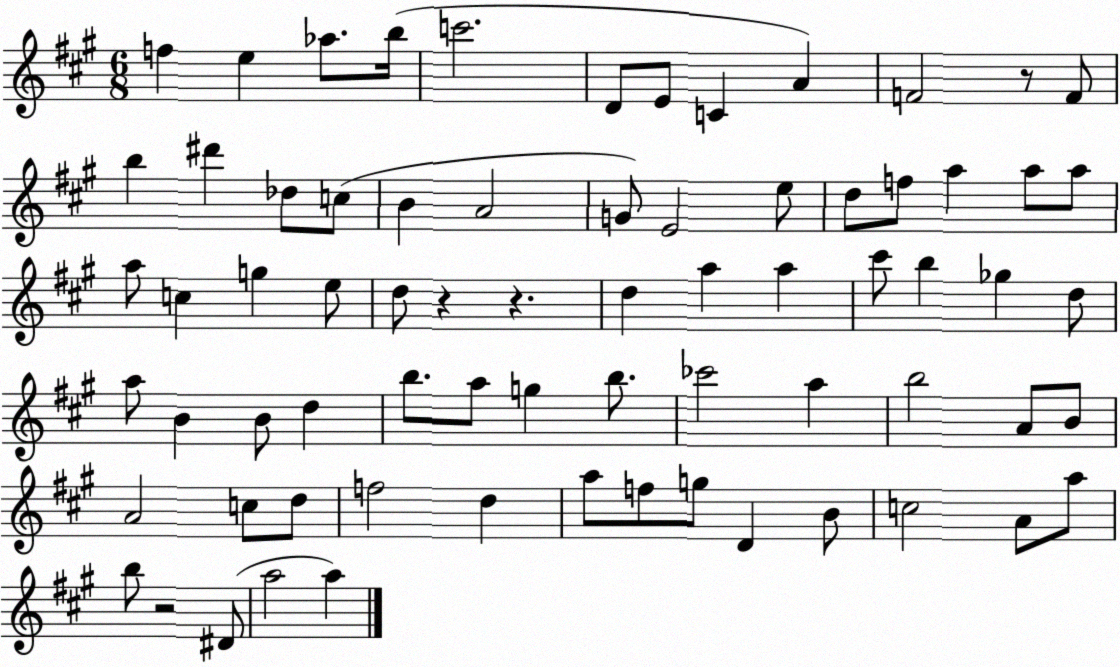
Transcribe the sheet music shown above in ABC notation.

X:1
T:
M:6/8
L:1/8
K:A
=f2 e2 _a3/2 (b/2 | =c'6 | D E =C2 A2) | =F4 z =F |
b2 ^d'2 _d (=c | B2 A4 | =G) E4 e | d =f a2 a a |
a =c2 =g2 e | d z2 z3 | d2 a2 a2 | c' b2 _g2 d |
a B2 B d2 | b3/2 a =g2 b3/2 | _c'4 a2 | b4 A B |
A4 =c d | =f4 d2 | a =f =g D2 B | =c4 A a |
b z4 (^D | a4 a2) |]